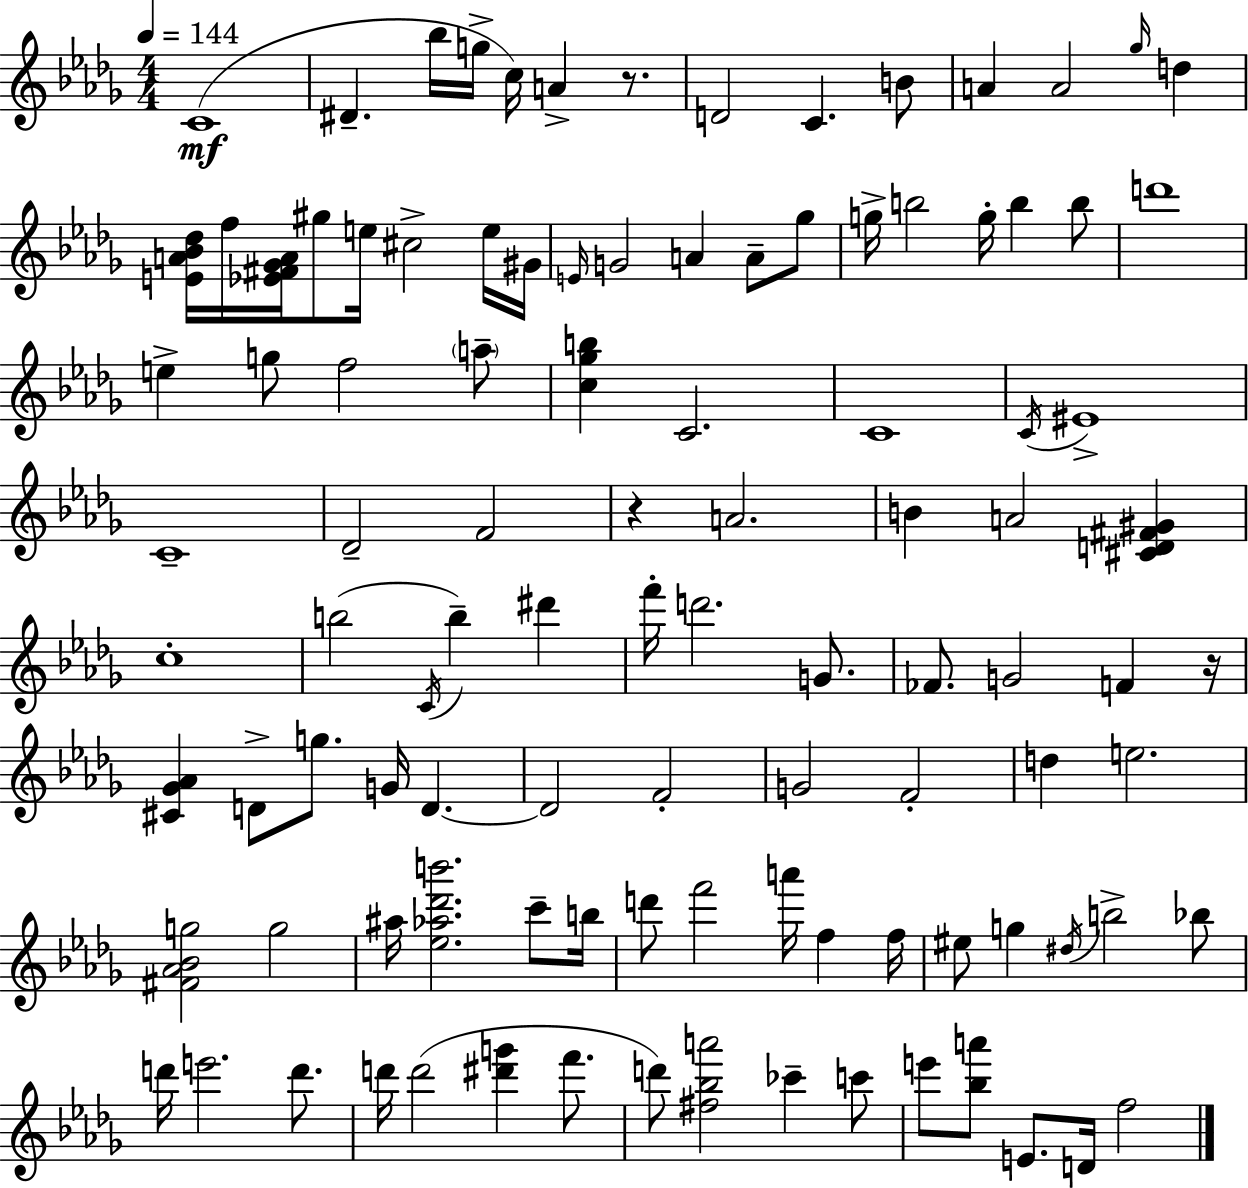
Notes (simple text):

C4/w D#4/q. Bb5/s G5/s C5/s A4/q R/e. D4/h C4/q. B4/e A4/q A4/h {Gb5/s} D5/q [E4,A4,Bb4,Db5]/s F5/s [Eb4,F#4,Gb4,A4]/s G#5/e E5/s C#5/h E5/s G#4/s {E4/s} G4/h A4/q A4/e Gb5/e G5/s B5/h G5/s B5/q B5/e D6/w E5/q G5/e F5/h A5/e [C5,Gb5,B5]/q C4/h. C4/w {C4/s} E#4/w C4/w Db4/h F4/h R/q A4/h. B4/q A4/h [C#4,D4,F#4,G#4]/q C5/w B5/h {C4/s} B5/q D#6/q F6/s D6/h. G4/e. Fb4/e. G4/h F4/q R/s [C#4,Gb4,Ab4]/q D4/e G5/e. G4/s D4/q. D4/h F4/h G4/h F4/h D5/q E5/h. [F#4,Ab4,Bb4,G5]/h G5/h A#5/s [Eb5,Ab5,Db6,B6]/h. C6/e B5/s D6/e F6/h A6/s F5/q F5/s E#5/e G5/q {D#5/s} B5/h Bb5/e D6/s E6/h. D6/e. D6/s D6/h [D#6,G6]/q F6/e. D6/e [F#5,Bb5,A6]/h Cb6/q C6/e E6/e [Bb5,A6]/e E4/e. D4/s F5/h